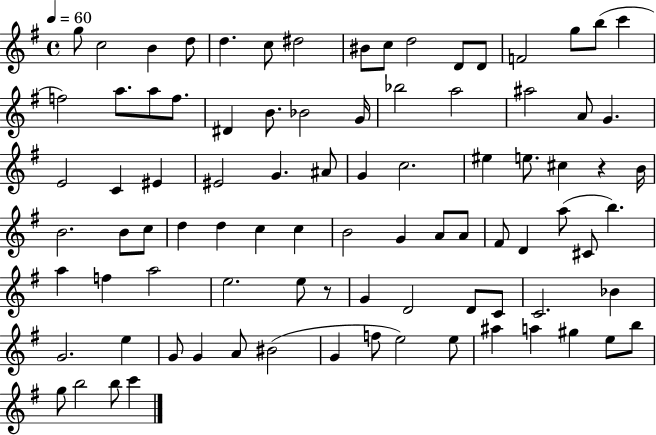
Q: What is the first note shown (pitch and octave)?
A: G5